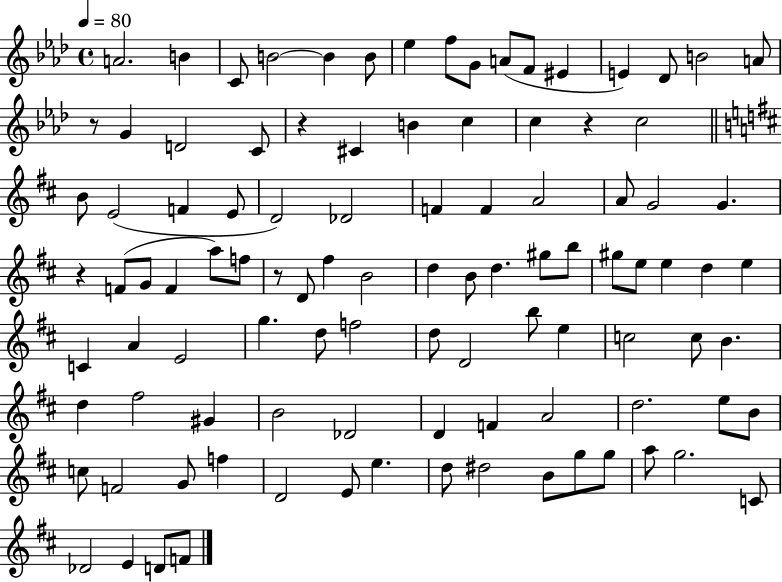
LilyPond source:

{
  \clef treble
  \time 4/4
  \defaultTimeSignature
  \key aes \major
  \tempo 4 = 80
  a'2. b'4 | c'8 b'2~ b'4 b'8 | ees''4 f''8 g'8 a'8( f'8 eis'4 | e'4) des'8 b'2 a'8 | \break r8 g'4 d'2 c'8 | r4 cis'4 b'4 c''4 | c''4 r4 c''2 | \bar "||" \break \key b \minor b'8 e'2( f'4 e'8 | d'2) des'2 | f'4 f'4 a'2 | a'8 g'2 g'4. | \break r4 f'8( g'8 f'4 a''8) f''8 | r8 d'8 fis''4 b'2 | d''4 b'8 d''4. gis''8 b''8 | gis''8 e''8 e''4 d''4 e''4 | \break c'4 a'4 e'2 | g''4. d''8 f''2 | d''8 d'2 b''8 e''4 | c''2 c''8 b'4. | \break d''4 fis''2 gis'4 | b'2 des'2 | d'4 f'4 a'2 | d''2. e''8 b'8 | \break c''8 f'2 g'8 f''4 | d'2 e'8 e''4. | d''8 dis''2 b'8 g''8 g''8 | a''8 g''2. c'8 | \break des'2 e'4 d'8 f'8 | \bar "|."
}